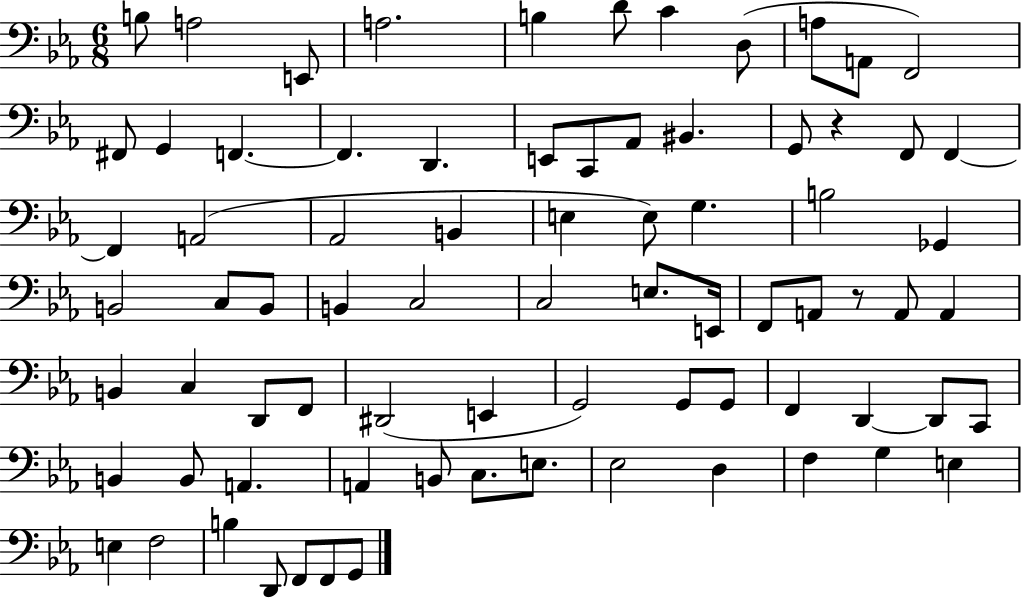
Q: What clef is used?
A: bass